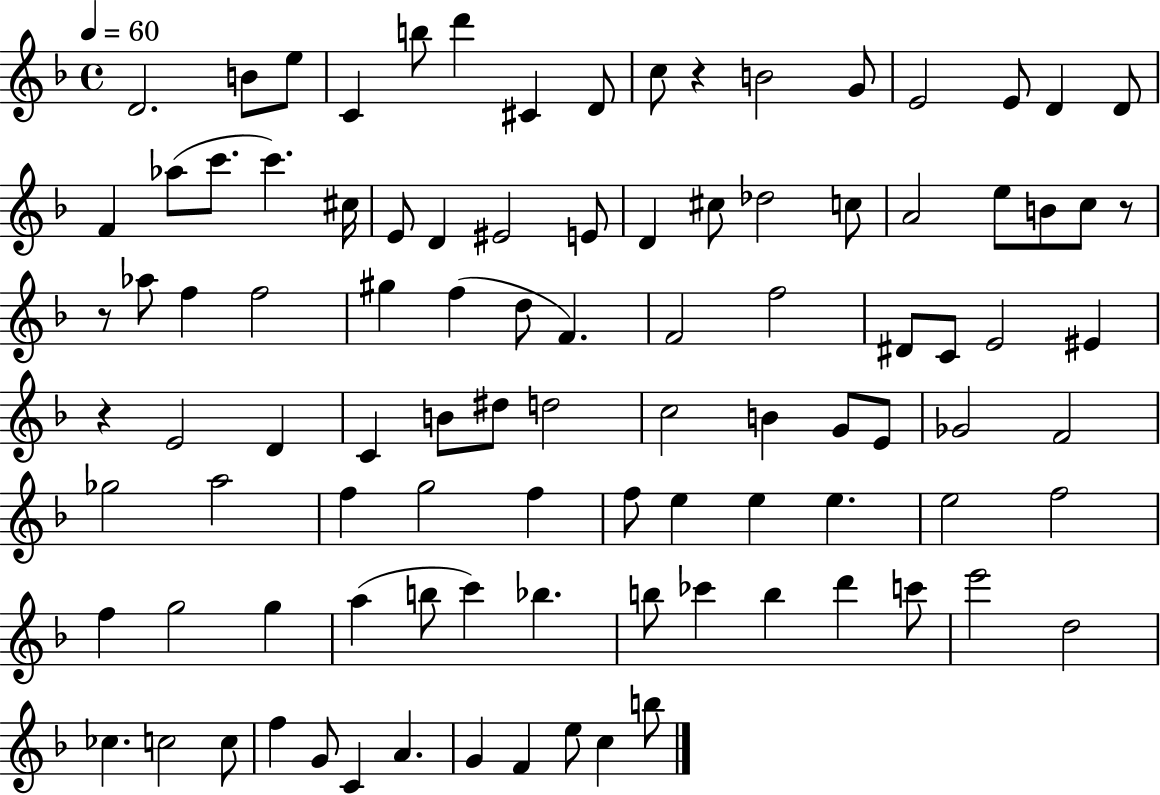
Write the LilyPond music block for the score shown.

{
  \clef treble
  \time 4/4
  \defaultTimeSignature
  \key f \major
  \tempo 4 = 60
  d'2. b'8 e''8 | c'4 b''8 d'''4 cis'4 d'8 | c''8 r4 b'2 g'8 | e'2 e'8 d'4 d'8 | \break f'4 aes''8( c'''8. c'''4.) cis''16 | e'8 d'4 eis'2 e'8 | d'4 cis''8 des''2 c''8 | a'2 e''8 b'8 c''8 r8 | \break r8 aes''8 f''4 f''2 | gis''4 f''4( d''8 f'4.) | f'2 f''2 | dis'8 c'8 e'2 eis'4 | \break r4 e'2 d'4 | c'4 b'8 dis''8 d''2 | c''2 b'4 g'8 e'8 | ges'2 f'2 | \break ges''2 a''2 | f''4 g''2 f''4 | f''8 e''4 e''4 e''4. | e''2 f''2 | \break f''4 g''2 g''4 | a''4( b''8 c'''4) bes''4. | b''8 ces'''4 b''4 d'''4 c'''8 | e'''2 d''2 | \break ces''4. c''2 c''8 | f''4 g'8 c'4 a'4. | g'4 f'4 e''8 c''4 b''8 | \bar "|."
}